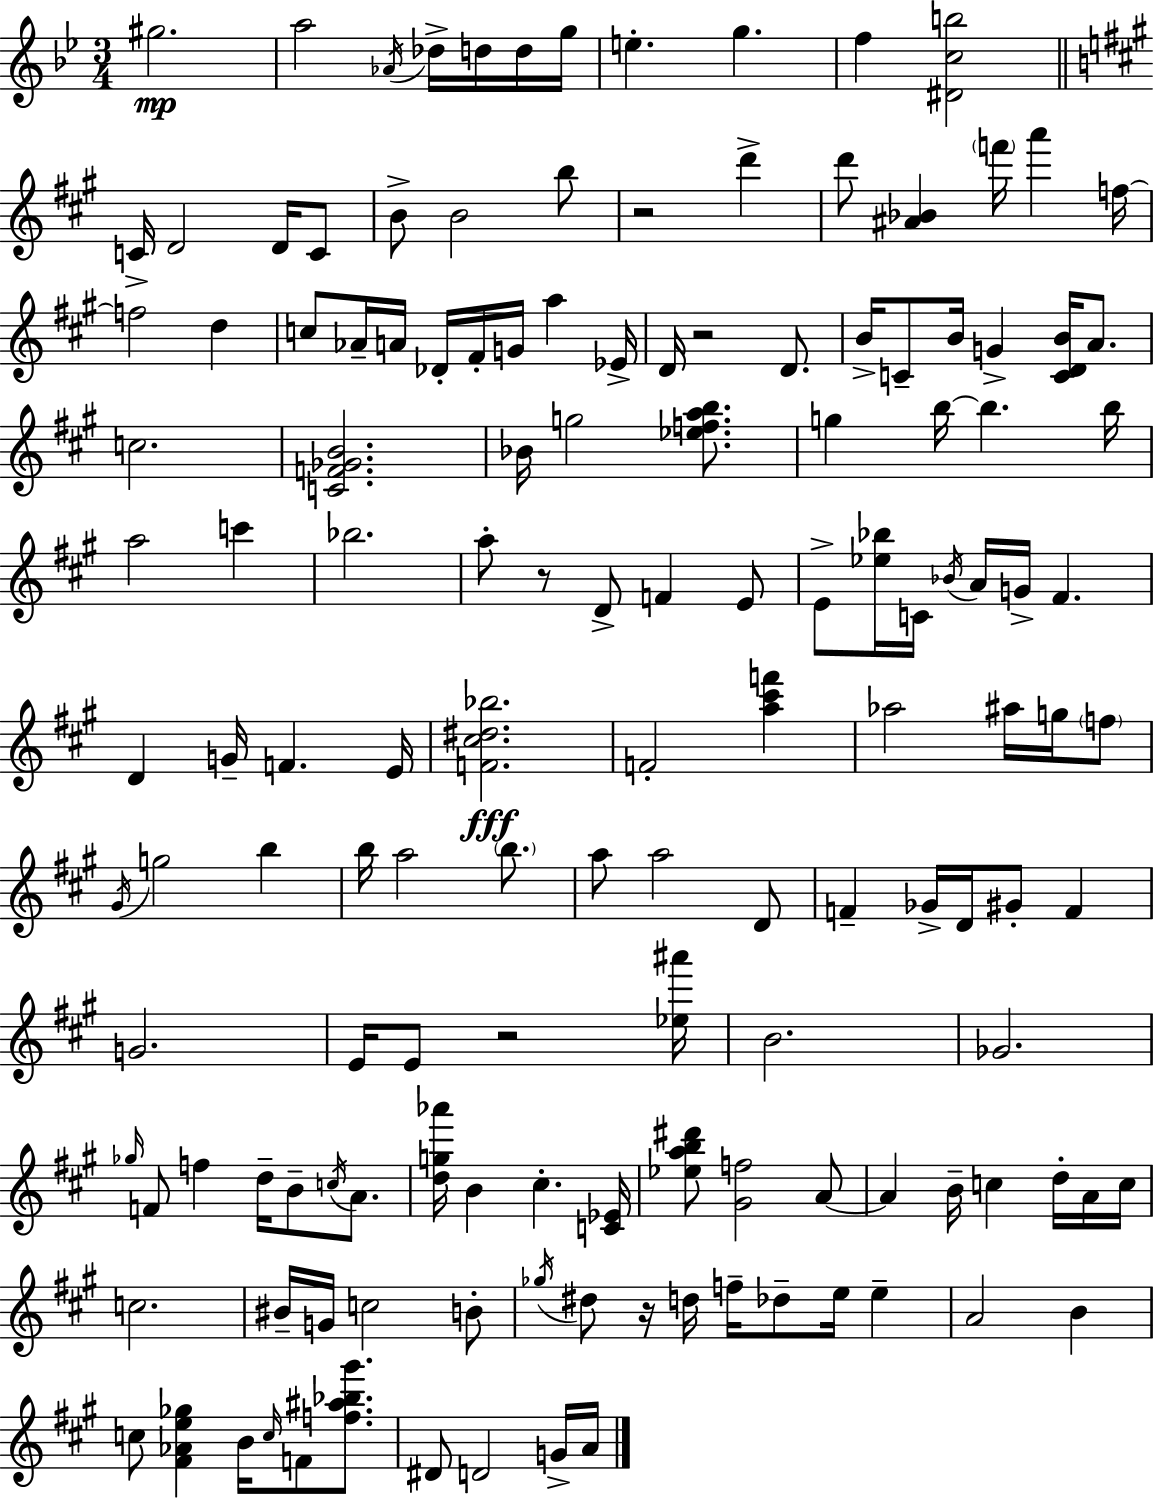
{
  \clef treble
  \numericTimeSignature
  \time 3/4
  \key bes \major
  gis''2.\mp | a''2 \acciaccatura { aes'16 } des''16-> d''16 d''16 g''16 | e''4.-. g''4. | f''4 <dis' c'' b''>2 | \break \bar "||" \break \key a \major c'16-> d'2 d'16 c'8 | b'8-> b'2 b''8 | r2 d'''4-> | d'''8 <ais' bes'>4 \parenthesize f'''16 a'''4 f''16~ | \break f''2 d''4 | c''8 aes'16-- a'16 des'16-. fis'16-. g'16 a''4 ees'16-> | d'16 r2 d'8. | b'16-> c'8-- b'16 g'4-> <c' d' b'>16 a'8. | \break c''2. | <c' f' ges' b'>2. | bes'16 g''2 <ees'' f'' a'' b''>8. | g''4 b''16~ b''4. b''16 | \break a''2 c'''4 | bes''2. | a''8-. r8 d'8-> f'4 e'8 | e'8-> <ees'' bes''>16 c'16 \acciaccatura { bes'16 } a'16 g'16-> fis'4. | \break d'4 g'16-- f'4. e'16 | <f' cis'' dis'' bes''>2.\fff | f'2-. <a'' cis''' f'''>4 | aes''2 ais''16 g''16 \parenthesize f''8 | \break \acciaccatura { gis'16 } g''2 b''4 | b''16 a''2 \parenthesize b''8. | a''8 a''2 d'8 | f'4-- ges'16-> d'16 gis'8-. f'4 | \break g'2. | e'16 e'8 r2 <ees'' ais'''>16 | b'2. | ges'2. | \break \grace { ges''16 } f'8 f''4 d''16-- b'8-- \acciaccatura { c''16 } a'8. | <d'' g'' aes'''>16 b'4 cis''4.-. <c' ees'>16 | <ees'' a'' b'' dis'''>8 <gis' f''>2 a'8~ | a'4 b'16-- c''4 d''16-. a'16 c''16 | \break c''2. | bis'16-- g'16 c''2 b'8-. | \acciaccatura { ges''16 } dis''8 r16 d''16 f''16-- des''8-- e''16 e''4-- | a'2 b'4 | \break c''8 <fis' aes' e'' ges''>4 b'16 \grace { c''16 } f'8 <f'' ais'' bes'' gis'''>8. | dis'8 d'2 g'16-> a'16 | \bar "|."
}